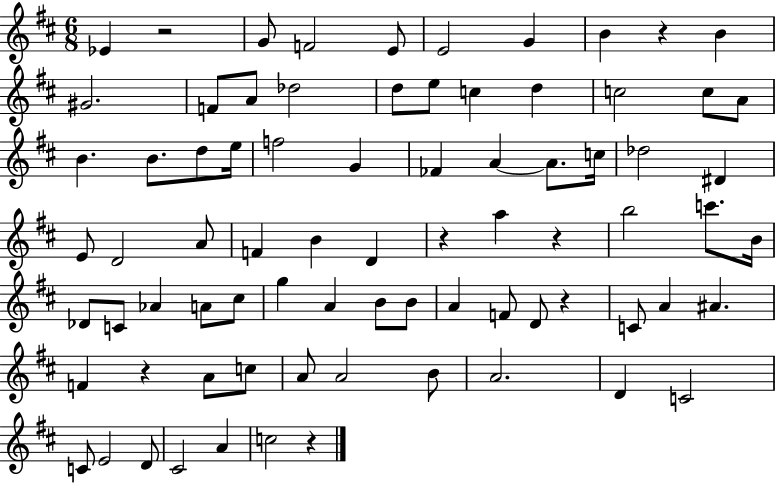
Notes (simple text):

Eb4/q R/h G4/e F4/h E4/e E4/h G4/q B4/q R/q B4/q G#4/h. F4/e A4/e Db5/h D5/e E5/e C5/q D5/q C5/h C5/e A4/e B4/q. B4/e. D5/e E5/s F5/h G4/q Fb4/q A4/q A4/e. C5/s Db5/h D#4/q E4/e D4/h A4/e F4/q B4/q D4/q R/q A5/q R/q B5/h C6/e. B4/s Db4/e C4/e Ab4/q A4/e C#5/e G5/q A4/q B4/e B4/e A4/q F4/e D4/e R/q C4/e A4/q A#4/q. F4/q R/q A4/e C5/e A4/e A4/h B4/e A4/h. D4/q C4/h C4/e E4/h D4/e C#4/h A4/q C5/h R/q